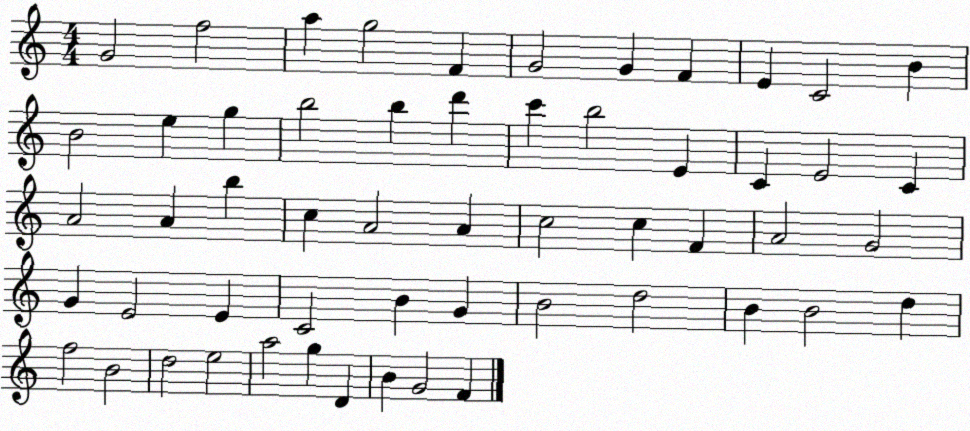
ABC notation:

X:1
T:
M:4/4
L:1/8
K:C
G4 f4 | a2 g4 F2 | G4 G2 F2 | E2 C4 B2 |
B4 e2 g2 | b4 b2 d'2 | c'2 b4 E2 | C2 E4 C2 |
A4 A2 b2 | c2 A4 A2 | c4 c2 F2 | A4 G4 |
G2 E4 E2 | C4 B2 G2 | B4 d4 | B2 B4 d2 |
f4 B4 | d4 e4 | a4 g2 D2 | B2 G4 F2 |]